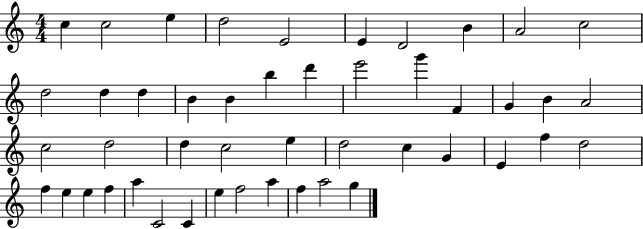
{
  \clef treble
  \numericTimeSignature
  \time 4/4
  \key c \major
  c''4 c''2 e''4 | d''2 e'2 | e'4 d'2 b'4 | a'2 c''2 | \break d''2 d''4 d''4 | b'4 b'4 b''4 d'''4 | e'''2 g'''4 f'4 | g'4 b'4 a'2 | \break c''2 d''2 | d''4 c''2 e''4 | d''2 c''4 g'4 | e'4 f''4 d''2 | \break f''4 e''4 e''4 f''4 | a''4 c'2 c'4 | e''4 f''2 a''4 | f''4 a''2 g''4 | \break \bar "|."
}